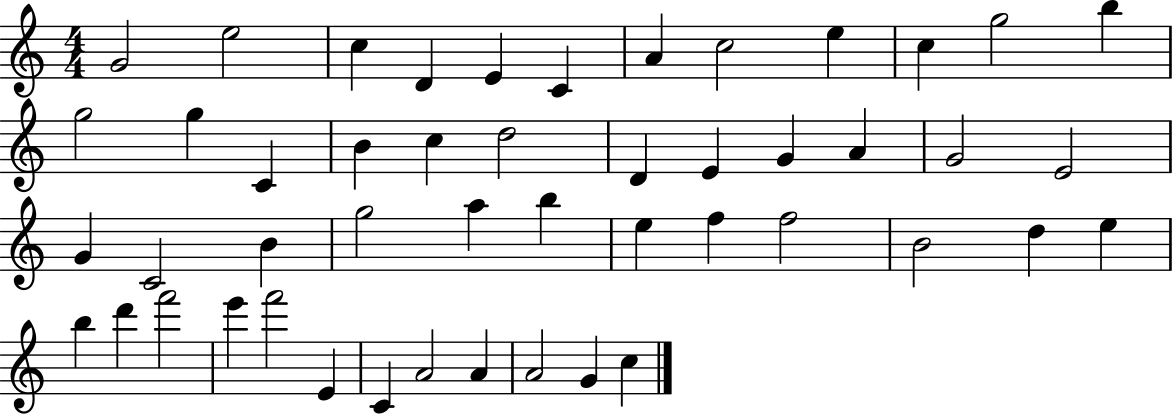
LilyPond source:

{
  \clef treble
  \numericTimeSignature
  \time 4/4
  \key c \major
  g'2 e''2 | c''4 d'4 e'4 c'4 | a'4 c''2 e''4 | c''4 g''2 b''4 | \break g''2 g''4 c'4 | b'4 c''4 d''2 | d'4 e'4 g'4 a'4 | g'2 e'2 | \break g'4 c'2 b'4 | g''2 a''4 b''4 | e''4 f''4 f''2 | b'2 d''4 e''4 | \break b''4 d'''4 f'''2 | e'''4 f'''2 e'4 | c'4 a'2 a'4 | a'2 g'4 c''4 | \break \bar "|."
}